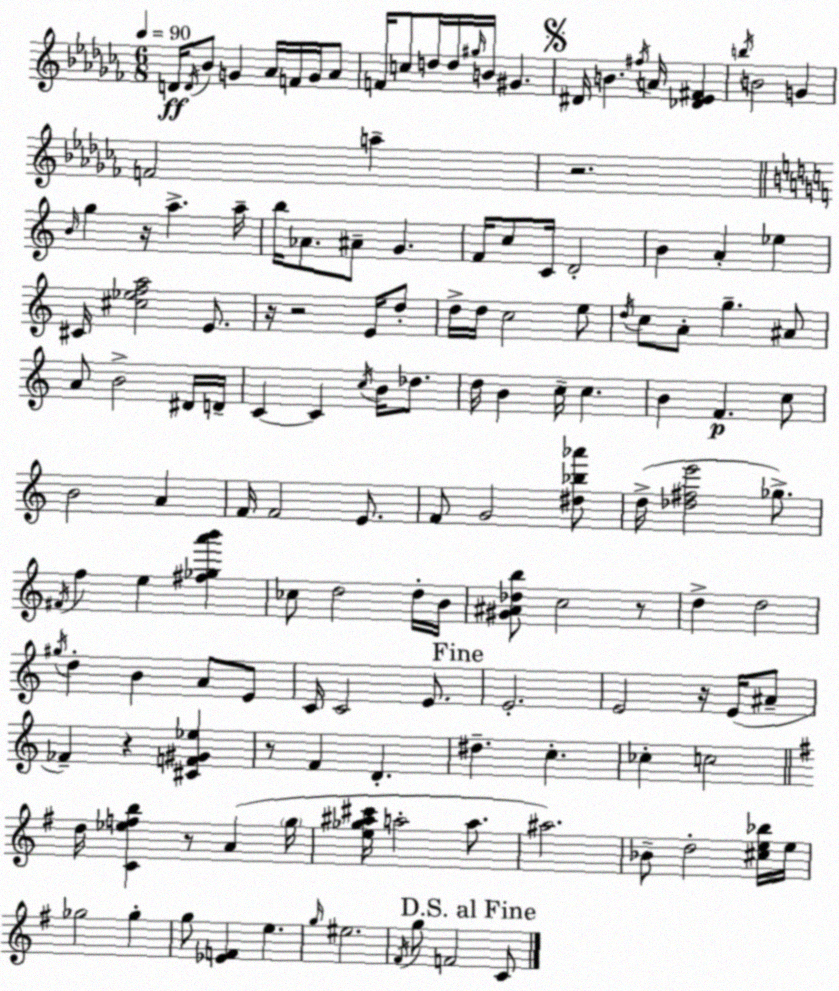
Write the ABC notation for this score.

X:1
T:
M:6/8
L:1/8
Q:1/4=90
K:Abm
!ff!=D/2 {/=D/2} B =G2 A/2 =F/2 =G/2 A | =F/2 =c =d/2 =d/2 {^g/2} =B/2 ^G3 !segno!| ^D/2 =B3 {/^f/2} =A/2 [_DE^F]2 | {/=b/2} =B4 =G2 |
=F4 !tenuto!=a2 | z6 ||
K:Am
{B/2} g2 z/2 !accent!a3 !tenuto!a/2 | b/2 _A3/2 !tenuto!^A G3 | F/2 c C/2 .D4 | B2 .A2 _e2 |
^C/2 [^c_efa]4 =E3/2 | z/2 z4 E/2 .d | !accent!d/2 d/2 c4 e | {/d/2} c .A !tenuto!g3 ^A |
A !accent!B4 ^D/2 !tenuto!=D/2 | C2- C2 {/c/2} B/2 _d3/2 | d/2 B2 !tenuto!c/2 c3 | B2 !p!F3 c |
B4 A2 | F/2 F4 E3/2 | F G4 [^d_b_a'] | (!accent!d/2 [_d^fe']4 !accent!_g3/2) |
{/^F/2} =f2 e2 [^f_ga'b']2 | _c d4 .d/2 B/2 | [^G^A_db] c4 z | !accent!d2 d4 |
{/^g/2} .d2 B2 A E | C/2 C4 E3/2 "^Fine"| .E6 | E4 z/2 (E/2 !tenuto!^A |
!tenuto!_F2) z2 [^C=F^G_e]2 | z F2 .D3 | !tenuto!^d3 .c3 | ._c2 =c4 ||
K:Em
d/2 [C_e=fb]2 z (A2 g/2 | [e_g^a^c']/2 .=a4 =a3/2 | ^a6) | !tenuto!_B .d4 [^ce_b]/2 e/2 |
_g4 ._g2 | g [_E=F]2 =e3 | {g/2} ^e6 | {/F/2} g =F4 C "^D.S. al Fine"|]